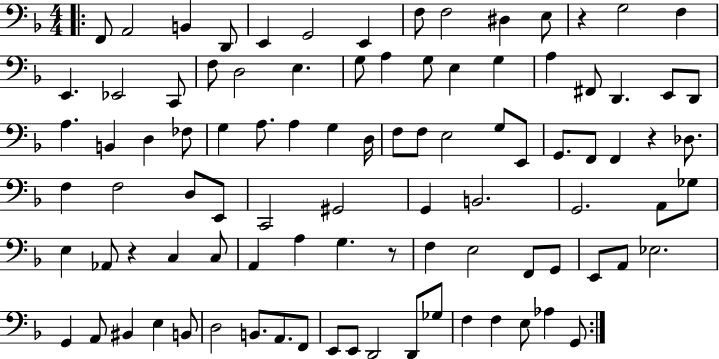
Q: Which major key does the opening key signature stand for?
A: F major